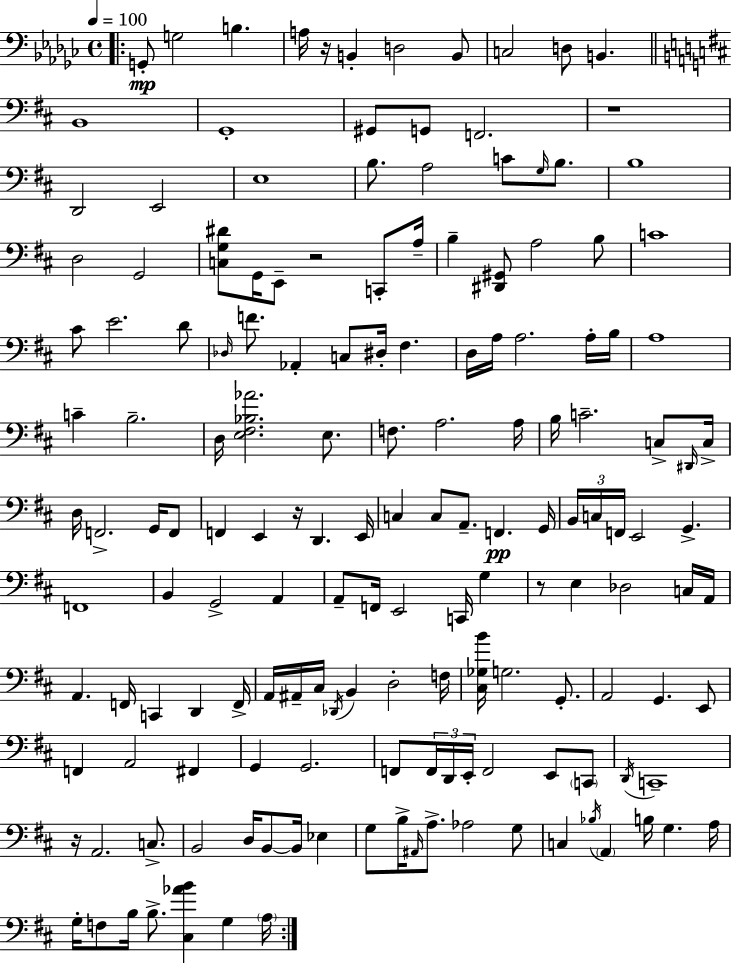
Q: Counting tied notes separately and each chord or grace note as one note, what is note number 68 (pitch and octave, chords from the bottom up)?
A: F2